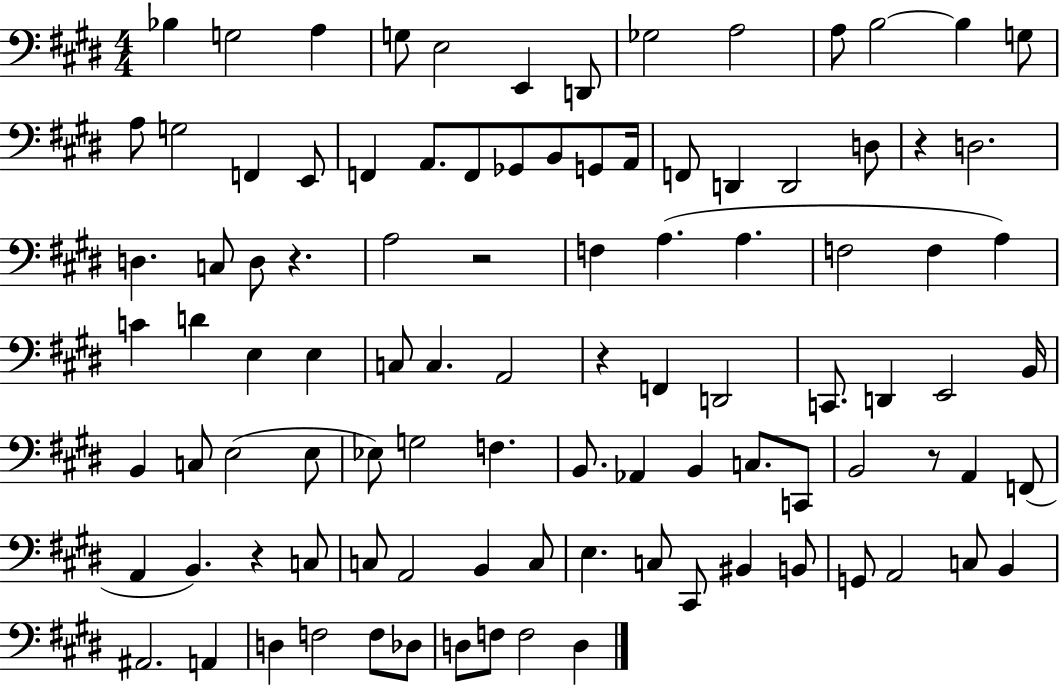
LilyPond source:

{
  \clef bass
  \numericTimeSignature
  \time 4/4
  \key e \major
  bes4 g2 a4 | g8 e2 e,4 d,8 | ges2 a2 | a8 b2~ b4 g8 | \break a8 g2 f,4 e,8 | f,4 a,8. f,8 ges,8 b,8 g,8 a,16 | f,8 d,4 d,2 d8 | r4 d2. | \break d4. c8 d8 r4. | a2 r2 | f4 a4.( a4. | f2 f4 a4) | \break c'4 d'4 e4 e4 | c8 c4. a,2 | r4 f,4 d,2 | c,8. d,4 e,2 b,16 | \break b,4 c8 e2( e8 | ees8) g2 f4. | b,8. aes,4 b,4 c8. c,8 | b,2 r8 a,4 f,8( | \break a,4 b,4.) r4 c8 | c8 a,2 b,4 c8 | e4. c8 cis,8 bis,4 b,8 | g,8 a,2 c8 b,4 | \break ais,2. a,4 | d4 f2 f8 des8 | d8 f8 f2 d4 | \bar "|."
}